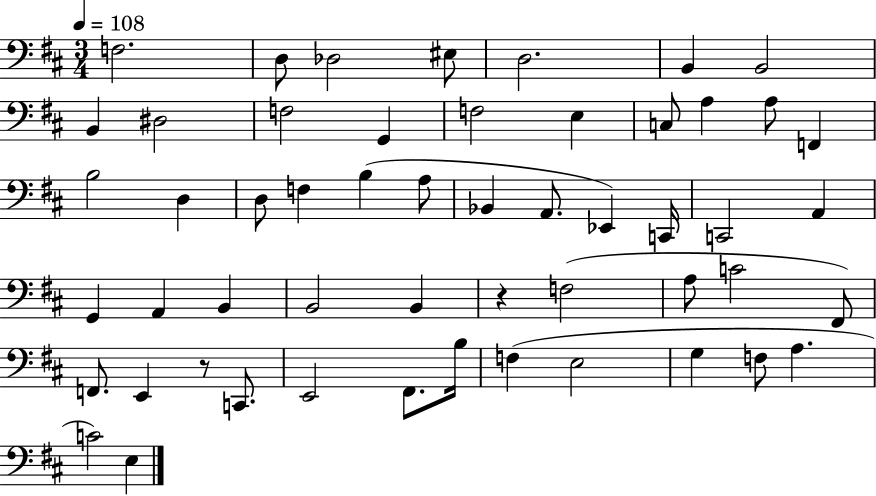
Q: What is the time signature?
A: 3/4